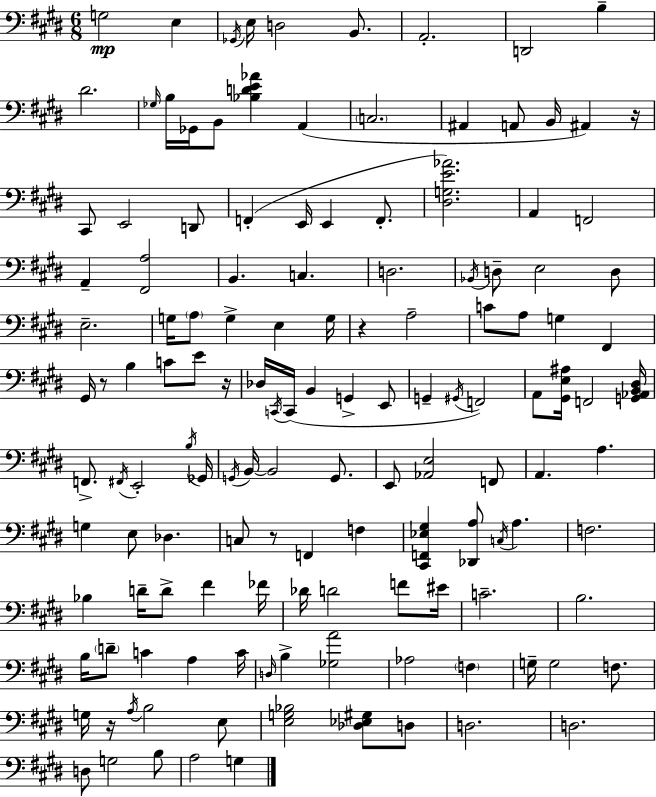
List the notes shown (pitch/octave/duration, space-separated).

G3/h E3/q {Gb2/s} E3/s D3/h B2/e. A2/h. D2/h B3/q D#4/h. {Gb3/s} B3/s Gb2/s B2/e [Bb3,D4,E4,Ab4]/q A2/q C3/h. A#2/q A2/e B2/s A#2/q R/s C#2/e E2/h D2/e F2/q E2/s E2/q F2/e. [D#3,G3,E4,Ab4]/h. A2/q F2/h A2/q [F#2,A3]/h B2/q. C3/q. D3/h. {Bb2/s} D3/e E3/h D3/e E3/h. G3/s A3/e G3/q E3/q G3/s R/q A3/h C4/e A3/e G3/q F#2/q G#2/s R/e B3/q C4/e E4/e R/s Db3/s {C2/s} C2/s B2/q G2/q E2/e G2/q {G#2/s} F2/h A2/e [G#2,E3,A#3]/s F2/h [G2,Ab2,B2,D#3]/s F2/e. {F#2/s} E2/h {B3/s} Gb2/s {G2/s} B2/s B2/h G2/e. E2/e [Ab2,E3]/h F2/e A2/q. A3/q. G3/q E3/e Db3/q. C3/e R/e F2/q F3/q [C#2,F2,Eb3,G#3]/q [Db2,A3]/e {C3/s} A3/q. F3/h. Bb3/q D4/s D4/e F#4/q Fb4/s Db4/s D4/h F4/e E#4/s C4/h. B3/h. B3/s D4/e C4/q A3/q C4/s {D3/s} B3/q [Gb3,A4]/h Ab3/h F3/q G3/s G3/h F3/e. G3/s R/s {A3/s} B3/h E3/e [E3,G3,Bb3]/h [Db3,Eb3,G#3]/e D3/e D3/h. D3/h. D3/e G3/h B3/e A3/h G3/q